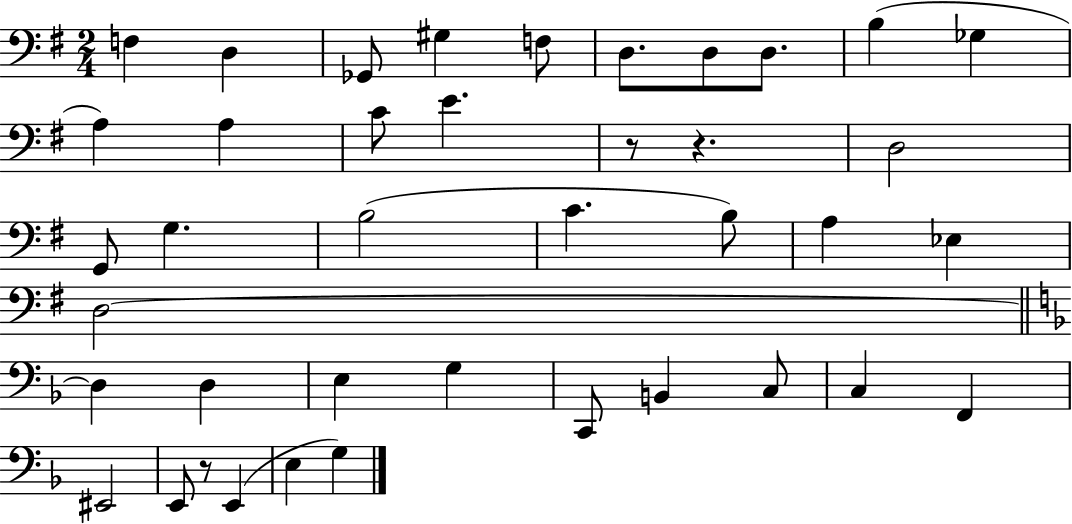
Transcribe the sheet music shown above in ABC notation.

X:1
T:
M:2/4
L:1/8
K:G clef=bass
=F,2 D,2 | _G,, ^G,2 =F, | D,3/2 D, D,3/2 | (B,2 _G,2 |
A,2) A,2 | C E3 | z z3 | D,4 |
G,, G,3 | (B,4 | C3 B,) | A,2 _E,2 |
D,4- ||
K:F clef=bass
D,2 D,2 | E,2 G,2 | C,, =B,,2 C, | C,2 F,,2 |
^E,,4 | E,, z (E,,2 | E,2 G,2) |]